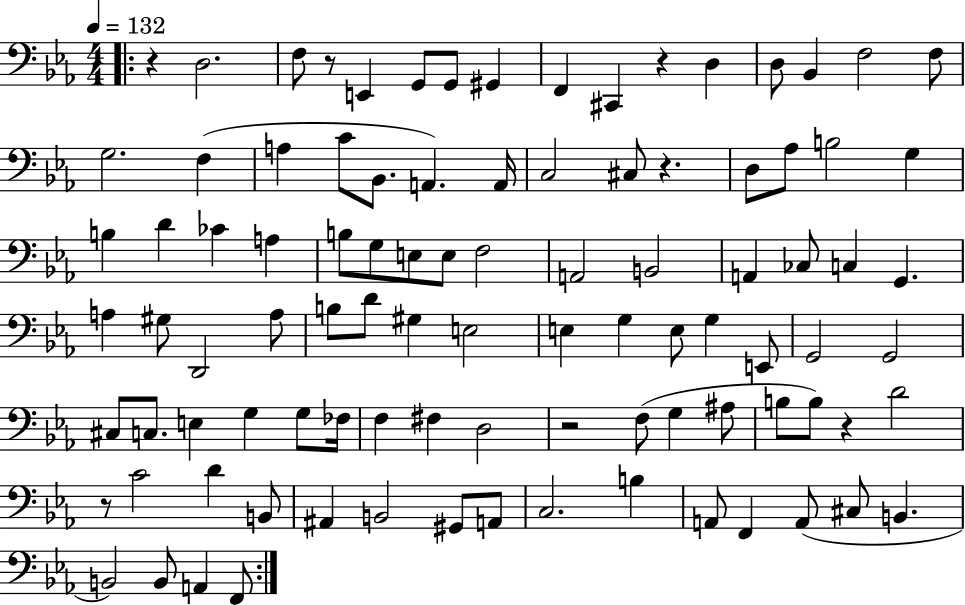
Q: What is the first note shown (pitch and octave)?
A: D3